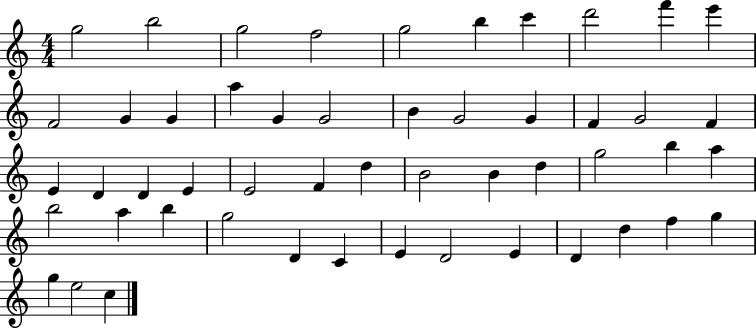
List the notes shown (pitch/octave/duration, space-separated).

G5/h B5/h G5/h F5/h G5/h B5/q C6/q D6/h F6/q E6/q F4/h G4/q G4/q A5/q G4/q G4/h B4/q G4/h G4/q F4/q G4/h F4/q E4/q D4/q D4/q E4/q E4/h F4/q D5/q B4/h B4/q D5/q G5/h B5/q A5/q B5/h A5/q B5/q G5/h D4/q C4/q E4/q D4/h E4/q D4/q D5/q F5/q G5/q G5/q E5/h C5/q